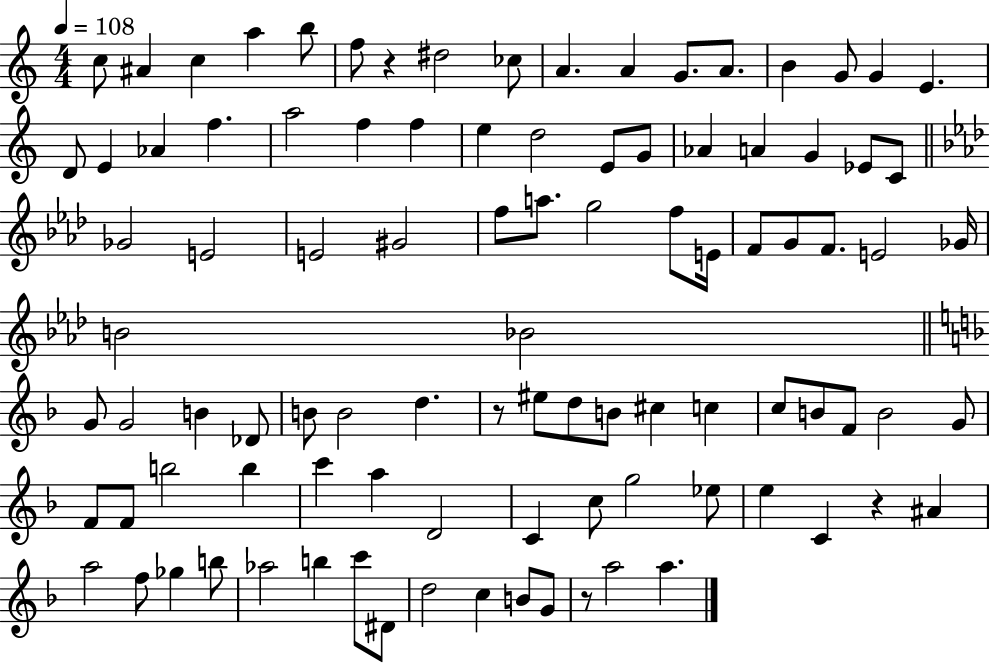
C5/e A#4/q C5/q A5/q B5/e F5/e R/q D#5/h Cb5/e A4/q. A4/q G4/e. A4/e. B4/q G4/e G4/q E4/q. D4/e E4/q Ab4/q F5/q. A5/h F5/q F5/q E5/q D5/h E4/e G4/e Ab4/q A4/q G4/q Eb4/e C4/e Gb4/h E4/h E4/h G#4/h F5/e A5/e. G5/h F5/e E4/s F4/e G4/e F4/e. E4/h Gb4/s B4/h Bb4/h G4/e G4/h B4/q Db4/e B4/e B4/h D5/q. R/e E#5/e D5/e B4/e C#5/q C5/q C5/e B4/e F4/e B4/h G4/e F4/e F4/e B5/h B5/q C6/q A5/q D4/h C4/q C5/e G5/h Eb5/e E5/q C4/q R/q A#4/q A5/h F5/e Gb5/q B5/e Ab5/h B5/q C6/e D#4/e D5/h C5/q B4/e G4/e R/e A5/h A5/q.